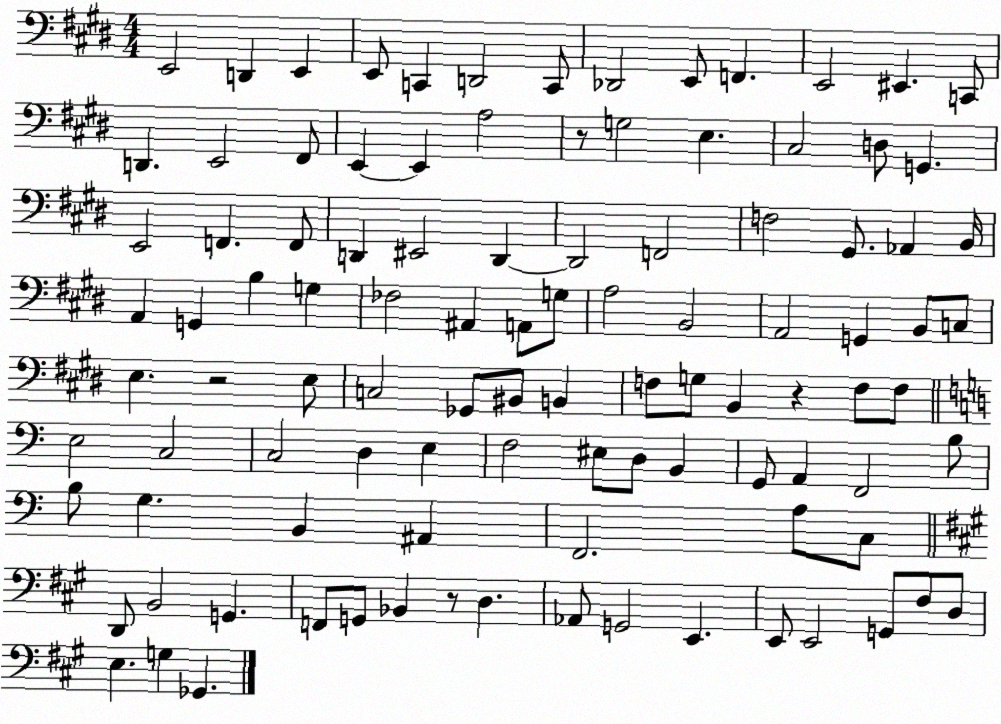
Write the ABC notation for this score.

X:1
T:
M:4/4
L:1/8
K:E clef=bass
E,,4 =D,,2 E,,2 | E,, =C,,2 =D,,4 =C,, | _D,,4 E,, =F,,3 | E,,4 ^E,,3 =C,, |
=D,,3 E,,4 F,, | E,,2- E,,2 A,4 | z =G,4 E,3 | C,4 =D, =G,,3 |
E,,4 =F,,3 =F,, | =D,,2 ^E,,4 =D,,2- | =D,,4 =F,,4 | =F,4 G,,3/2 _A,,2 B,,/2 |
A,,2 =G,,2 B,2 =G,2 | _F,4 ^A,,2 =A,, =G, | A,4 B,,4 | A,,4 =G,,2 B,, =C, |
E,3 z4 E, | =C,4 _G,, ^B,, =B,,2 | =F, =G, B,,2 z2 =F, =F, ||
K:Am clef=bass
E,4 C,4 | C,4 D,2 E,2 | F,4 ^E, D, B,,2 | G,, A,,2 F,,4 B, |
B, G,3 B,,2 ^A,,2 | F,,6 A, C, ||
K:A clef=bass
D,, B,,4 =G,,3 | =F,, =G,, _B,,2 z D,3 | _A,, =G,,4 E,,3 | E,, E,,4 =G,, F, D, |
E,3 =G,2 _G,,3 |]